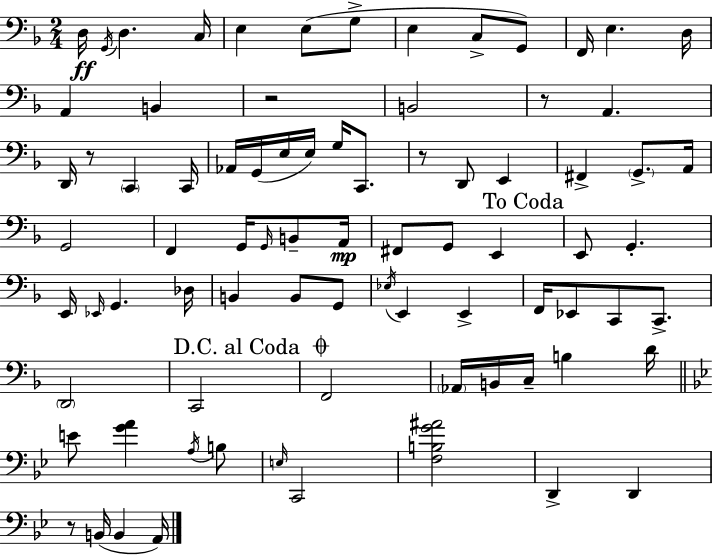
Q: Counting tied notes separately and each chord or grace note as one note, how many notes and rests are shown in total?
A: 81